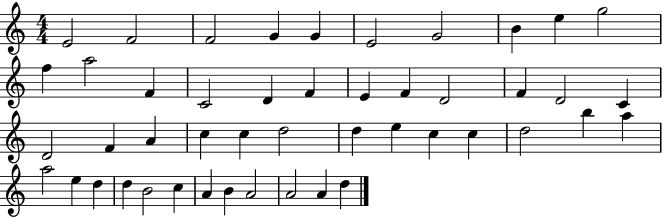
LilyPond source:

{
  \clef treble
  \numericTimeSignature
  \time 4/4
  \key c \major
  e'2 f'2 | f'2 g'4 g'4 | e'2 g'2 | b'4 e''4 g''2 | \break f''4 a''2 f'4 | c'2 d'4 f'4 | e'4 f'4 d'2 | f'4 d'2 c'4 | \break d'2 f'4 a'4 | c''4 c''4 d''2 | d''4 e''4 c''4 c''4 | d''2 b''4 a''4 | \break a''2 e''4 d''4 | d''4 b'2 c''4 | a'4 b'4 a'2 | a'2 a'4 d''4 | \break \bar "|."
}